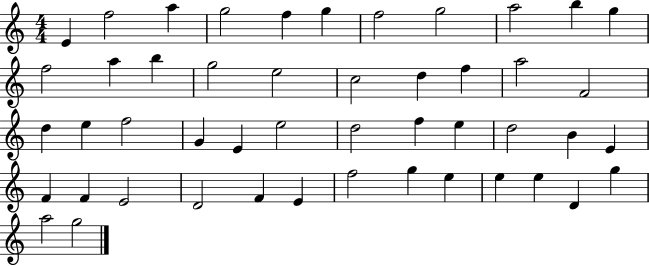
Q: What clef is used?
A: treble